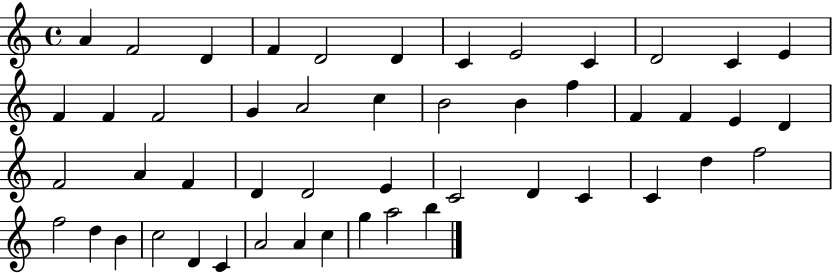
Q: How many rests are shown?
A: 0